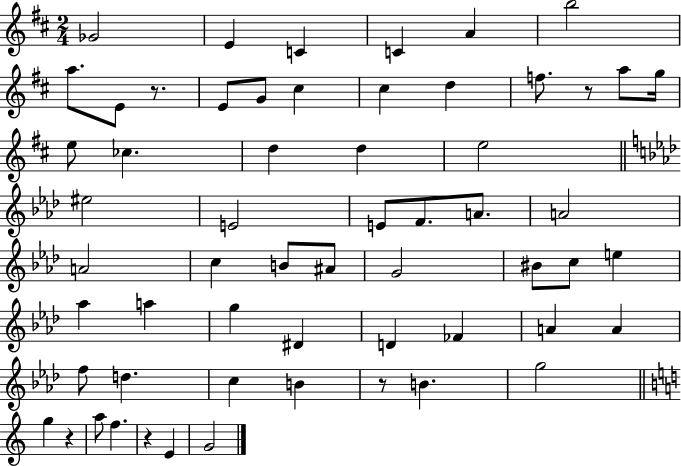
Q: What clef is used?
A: treble